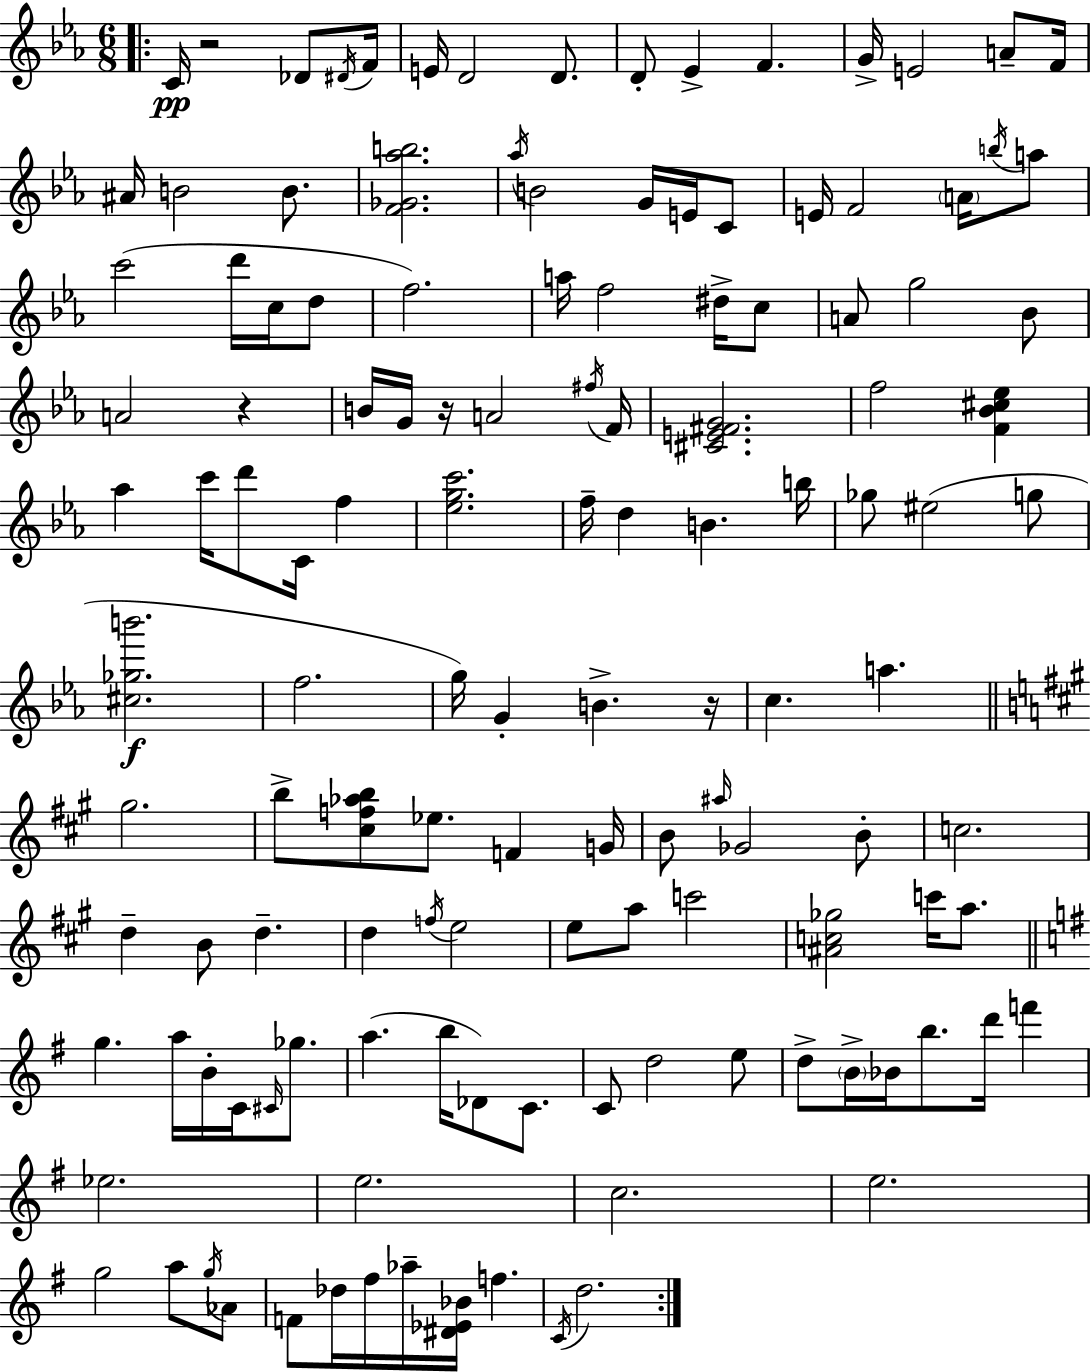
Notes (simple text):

C4/s R/h Db4/e {D#4/s} F4/s E4/s D4/h D4/e. D4/e Eb4/q F4/q. G4/s E4/h A4/e F4/s A#4/s B4/h B4/e. [F4,Gb4,Ab5,B5]/h. {Ab5/s} B4/h G4/s E4/s C4/e E4/s F4/h A4/s {B5/s} A5/e C6/h D6/s C5/s D5/e F5/h. A5/s F5/h D#5/s C5/e A4/e G5/h Bb4/e A4/h R/q B4/s G4/s R/s A4/h {F#5/s} F4/s [C#4,E4,F#4,G4]/h. F5/h [F4,Bb4,C#5,Eb5]/q Ab5/q C6/s D6/e C4/s F5/q [Eb5,G5,C6]/h. F5/s D5/q B4/q. B5/s Gb5/e E#5/h G5/e [C#5,Gb5,B6]/h. F5/h. G5/s G4/q B4/q. R/s C5/q. A5/q. G#5/h. B5/e [C#5,F5,Ab5,B5]/e Eb5/e. F4/q G4/s B4/e {A#5/s} Gb4/h B4/e C5/h. D5/q B4/e D5/q. D5/q {F5/s} E5/h E5/e A5/e C6/h [A#4,C5,Gb5]/h C6/s A5/e. G5/q. A5/s B4/s C4/s {C#4/s} Gb5/e. A5/q. B5/s Db4/e C4/e. C4/e D5/h E5/e D5/e B4/s Bb4/s B5/e. D6/s F6/q Eb5/h. E5/h. C5/h. E5/h. G5/h A5/e {G5/s} Ab4/e F4/e Db5/s F#5/s Ab5/s [D#4,Eb4,Bb4]/s F5/q. {C4/s} D5/h.